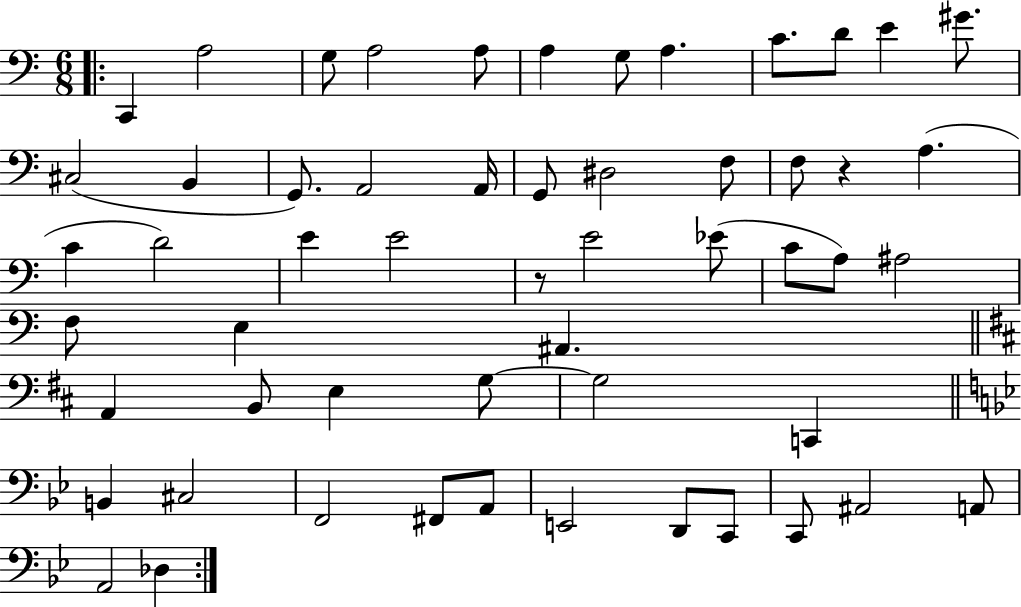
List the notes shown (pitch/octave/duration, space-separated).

C2/q A3/h G3/e A3/h A3/e A3/q G3/e A3/q. C4/e. D4/e E4/q G#4/e. C#3/h B2/q G2/e. A2/h A2/s G2/e D#3/h F3/e F3/e R/q A3/q. C4/q D4/h E4/q E4/h R/e E4/h Eb4/e C4/e A3/e A#3/h F3/e E3/q A#2/q. A2/q B2/e E3/q G3/e G3/h C2/q B2/q C#3/h F2/h F#2/e A2/e E2/h D2/e C2/e C2/e A#2/h A2/e A2/h Db3/q